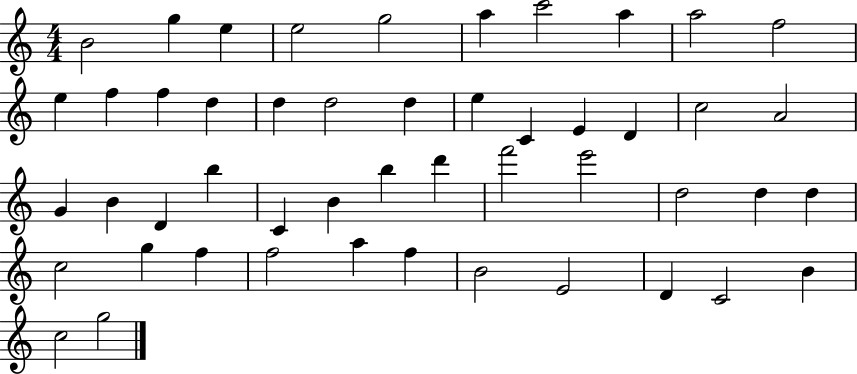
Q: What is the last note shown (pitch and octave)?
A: G5